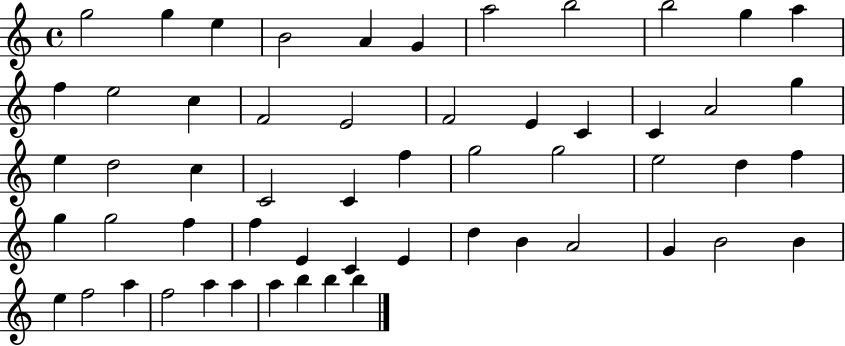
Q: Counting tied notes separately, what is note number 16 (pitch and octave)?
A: E4